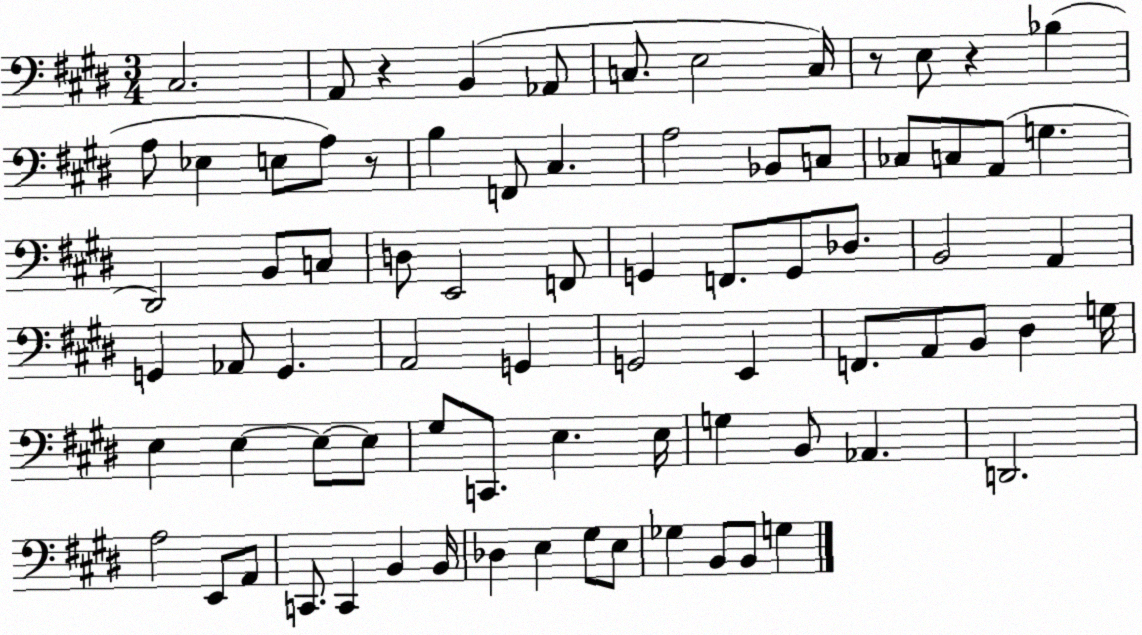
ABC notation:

X:1
T:
M:3/4
L:1/8
K:E clef=bass
C,6 | A,, z2 (B,,2 _A,, | =C,3/2 E,4 =C,/2) | z E, z2 (_B,2 |
A, _E,2 =E, A,) z | B,2 =F,, C,3 | A,4 _B,, =C, | _C, =C, (A,, =G,3 |
D,,4) B,, =C, | =D, E,,4 =F,, | =G,,2 =F,,3/2 =G,, _D,3/2 | B,,4 A,,2 |
=G,,2 _A,, =G,,3 | A,,4 =G,,2 | =G,,4 E,,2 | =F,,3/2 A,, B,, D,2 =G,/2 |
E,2 E,2- E,- E, | G, =C,,3/2 E,3 E,/2 | =G,2 B,, _A,,3 | =D,,6 |
A,4 E,, A,, | =C,,3/2 =C,,2 B,,2 B,,/2 | _D,2 E,2 G, E, | _G,2 B,, B,, =G,2 |]